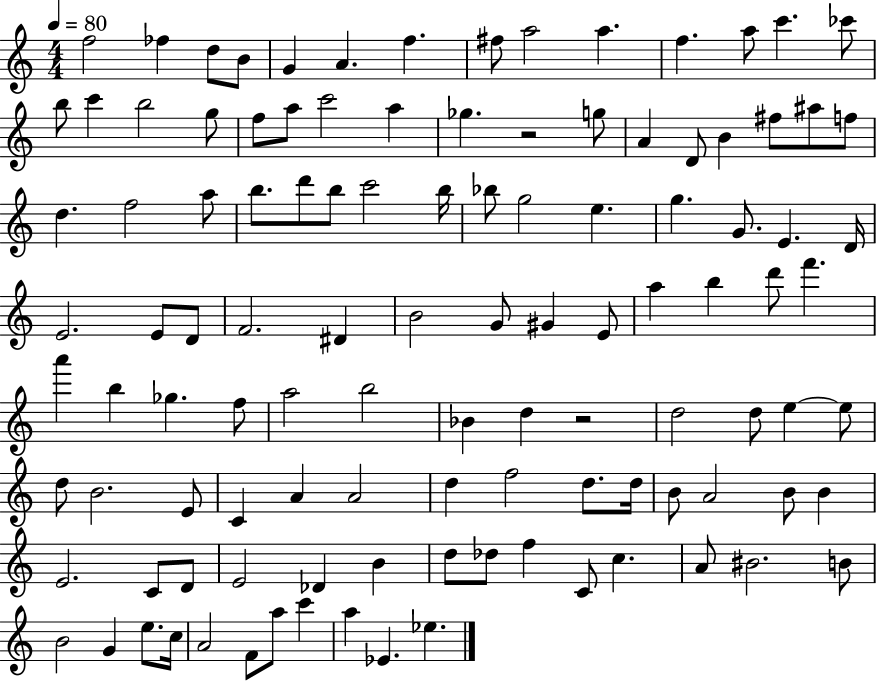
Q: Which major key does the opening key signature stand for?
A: C major